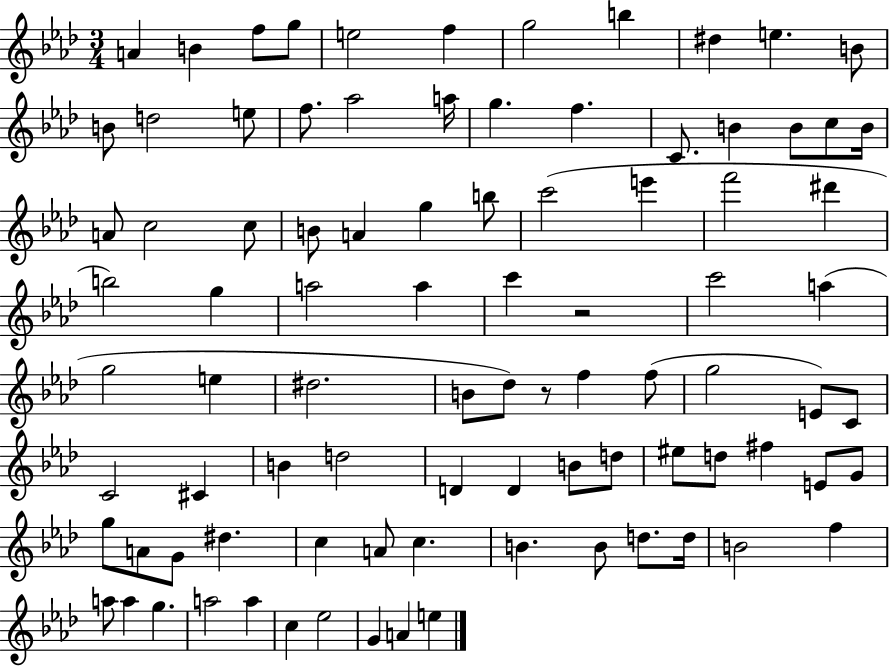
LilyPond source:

{
  \clef treble
  \numericTimeSignature
  \time 3/4
  \key aes \major
  a'4 b'4 f''8 g''8 | e''2 f''4 | g''2 b''4 | dis''4 e''4. b'8 | \break b'8 d''2 e''8 | f''8. aes''2 a''16 | g''4. f''4. | c'8. b'4 b'8 c''8 b'16 | \break a'8 c''2 c''8 | b'8 a'4 g''4 b''8 | c'''2( e'''4 | f'''2 dis'''4 | \break b''2) g''4 | a''2 a''4 | c'''4 r2 | c'''2 a''4( | \break g''2 e''4 | dis''2. | b'8 des''8) r8 f''4 f''8( | g''2 e'8) c'8 | \break c'2 cis'4 | b'4 d''2 | d'4 d'4 b'8 d''8 | eis''8 d''8 fis''4 e'8 g'8 | \break g''8 a'8 g'8 dis''4. | c''4 a'8 c''4. | b'4. b'8 d''8. d''16 | b'2 f''4 | \break a''8 a''4 g''4. | a''2 a''4 | c''4 ees''2 | g'4 a'4 e''4 | \break \bar "|."
}